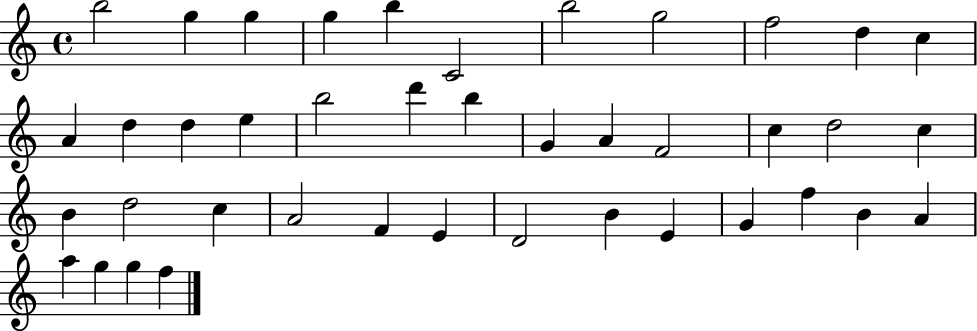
B5/h G5/q G5/q G5/q B5/q C4/h B5/h G5/h F5/h D5/q C5/q A4/q D5/q D5/q E5/q B5/h D6/q B5/q G4/q A4/q F4/h C5/q D5/h C5/q B4/q D5/h C5/q A4/h F4/q E4/q D4/h B4/q E4/q G4/q F5/q B4/q A4/q A5/q G5/q G5/q F5/q